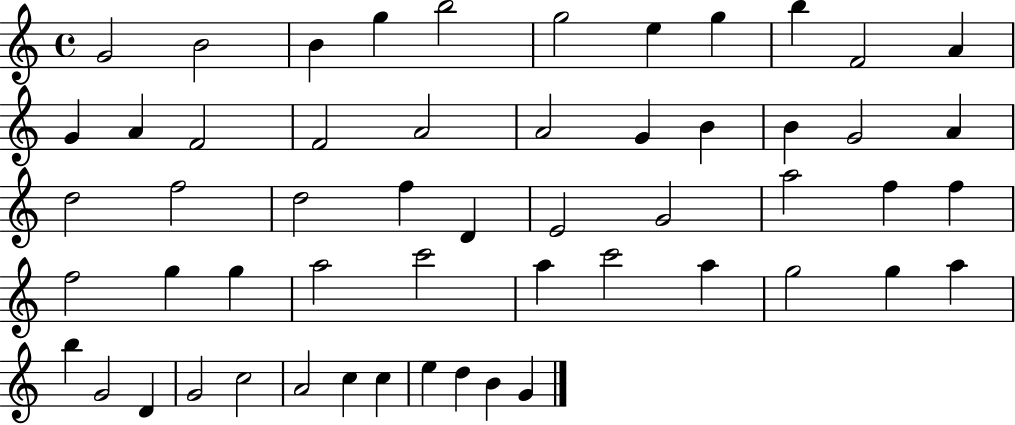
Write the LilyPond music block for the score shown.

{
  \clef treble
  \time 4/4
  \defaultTimeSignature
  \key c \major
  g'2 b'2 | b'4 g''4 b''2 | g''2 e''4 g''4 | b''4 f'2 a'4 | \break g'4 a'4 f'2 | f'2 a'2 | a'2 g'4 b'4 | b'4 g'2 a'4 | \break d''2 f''2 | d''2 f''4 d'4 | e'2 g'2 | a''2 f''4 f''4 | \break f''2 g''4 g''4 | a''2 c'''2 | a''4 c'''2 a''4 | g''2 g''4 a''4 | \break b''4 g'2 d'4 | g'2 c''2 | a'2 c''4 c''4 | e''4 d''4 b'4 g'4 | \break \bar "|."
}